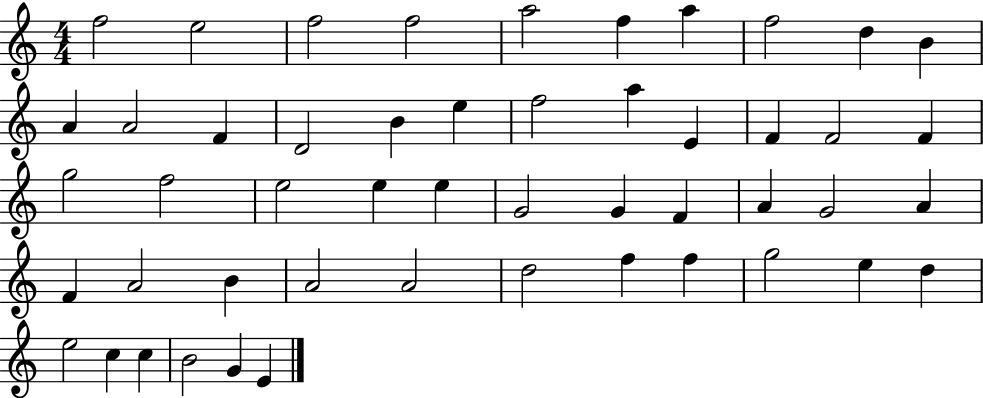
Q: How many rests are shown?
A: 0